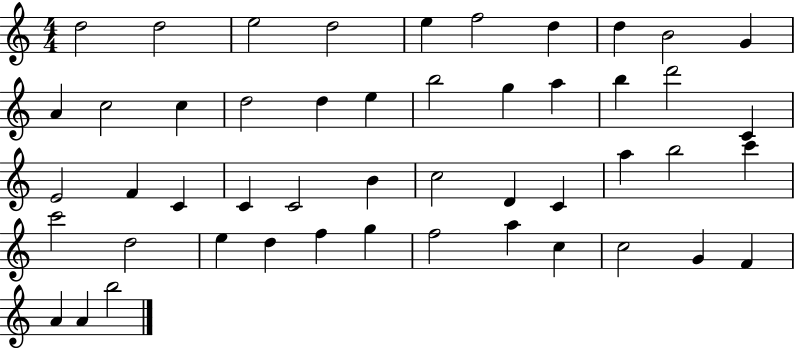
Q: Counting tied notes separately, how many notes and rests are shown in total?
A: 49